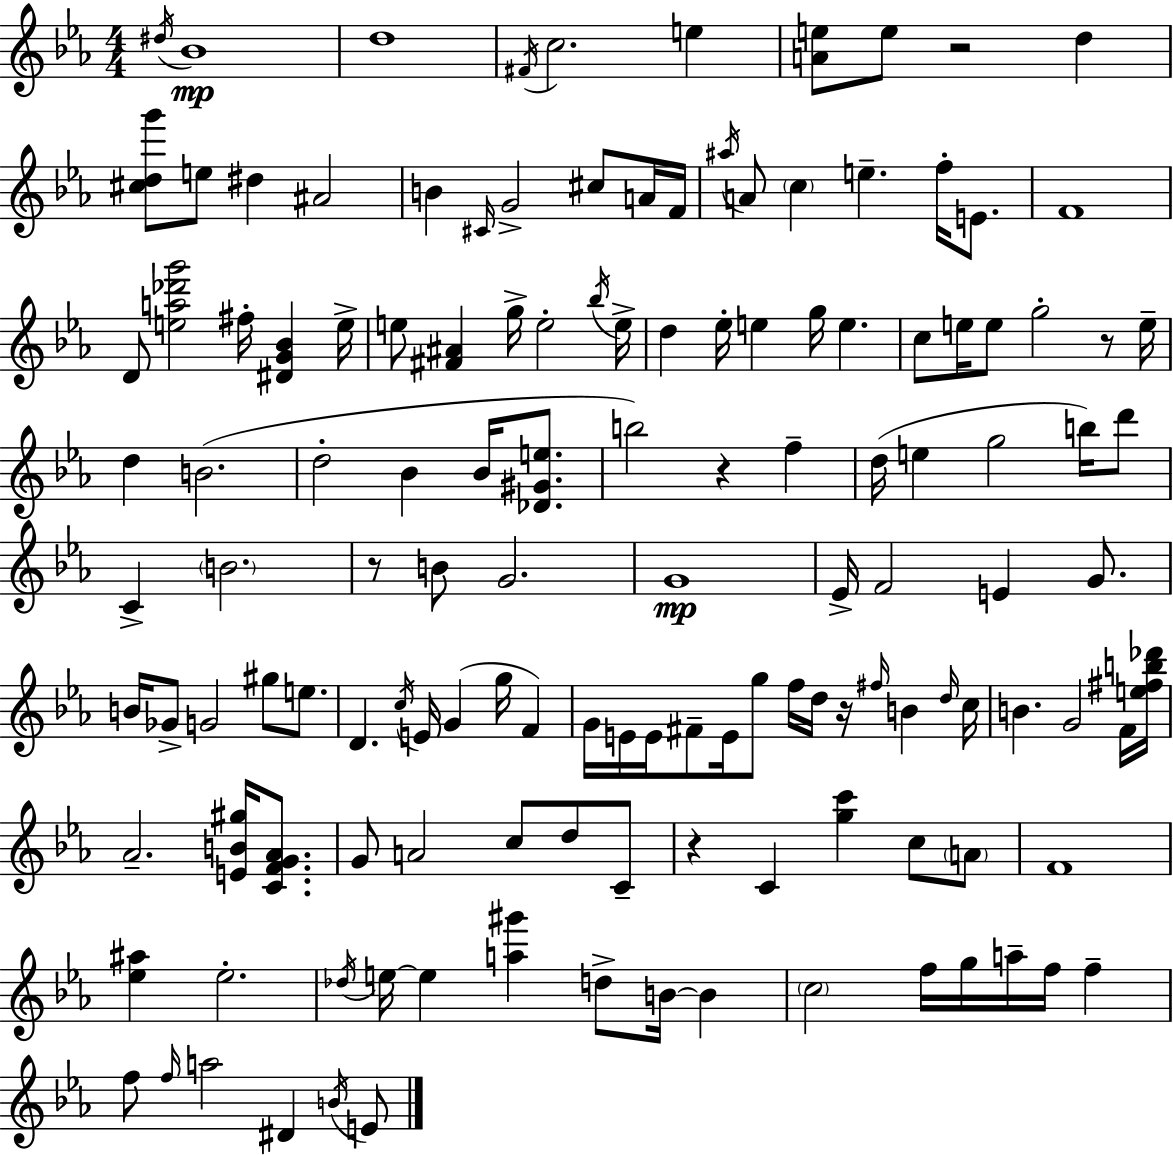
{D#5/s} Bb4/w D5/w {F#4/s} C5/h. E5/q [A4,E5]/e E5/e R/h D5/q [C#5,D5,G6]/e E5/e D#5/q A#4/h B4/q {C#4/s} G4/h C#5/e A4/s F4/s {A#5/s} A4/e C5/q E5/q. F5/s E4/e. F4/w D4/e [E5,A5,Db6,G6]/h F#5/s [D#4,G4,Bb4]/q E5/s E5/e [F#4,A#4]/q G5/s E5/h {Bb5/s} E5/s D5/q Eb5/s E5/q G5/s E5/q. C5/e E5/s E5/e G5/h R/e E5/s D5/q B4/h. D5/h Bb4/q Bb4/s [Db4,G#4,E5]/e. B5/h R/q F5/q D5/s E5/q G5/h B5/s D6/e C4/q B4/h. R/e B4/e G4/h. G4/w Eb4/s F4/h E4/q G4/e. B4/s Gb4/e G4/h G#5/e E5/e. D4/q. {C5/s} E4/s G4/q G5/s F4/q G4/s E4/s E4/s F#4/e E4/s G5/e F5/s D5/s R/s {F#5/s} B4/q {D5/s} C5/s B4/q. G4/h F4/s [E5,F#5,B5,Db6]/s Ab4/h. [E4,B4,G#5]/s [C4,F4,G4,Ab4]/e. G4/e A4/h C5/e D5/e C4/e R/q C4/q [G5,C6]/q C5/e A4/e F4/w [Eb5,A#5]/q Eb5/h. {Db5/s} E5/s E5/q [A5,G#6]/q D5/e B4/s B4/q C5/h F5/s G5/s A5/s F5/s F5/q F5/e {F5/s} A5/h D#4/q {B4/s} E4/e